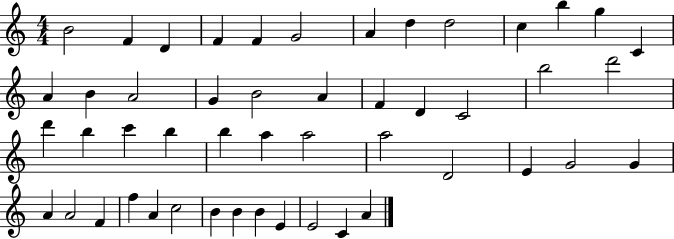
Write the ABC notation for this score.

X:1
T:
M:4/4
L:1/8
K:C
B4 F2 D2 | F2 F2 G4 | A2 d2 d4 | c2 b2 g2 C2 |
A2 B2 A4 | G2 B4 A2 | F2 D2 C4 | b4 d'4 |
d'2 b2 c'2 b2 | b2 a2 a4 | a4 D4 | E2 G4 G2 |
A2 A4 F2 | f2 A2 c4 | B2 B2 B2 E2 | E4 C2 A2 |]